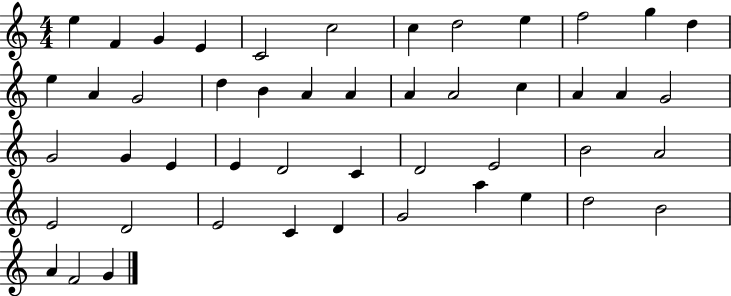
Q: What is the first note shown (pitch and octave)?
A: E5